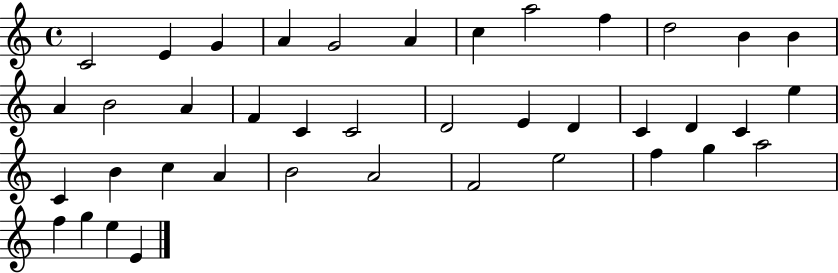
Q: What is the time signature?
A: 4/4